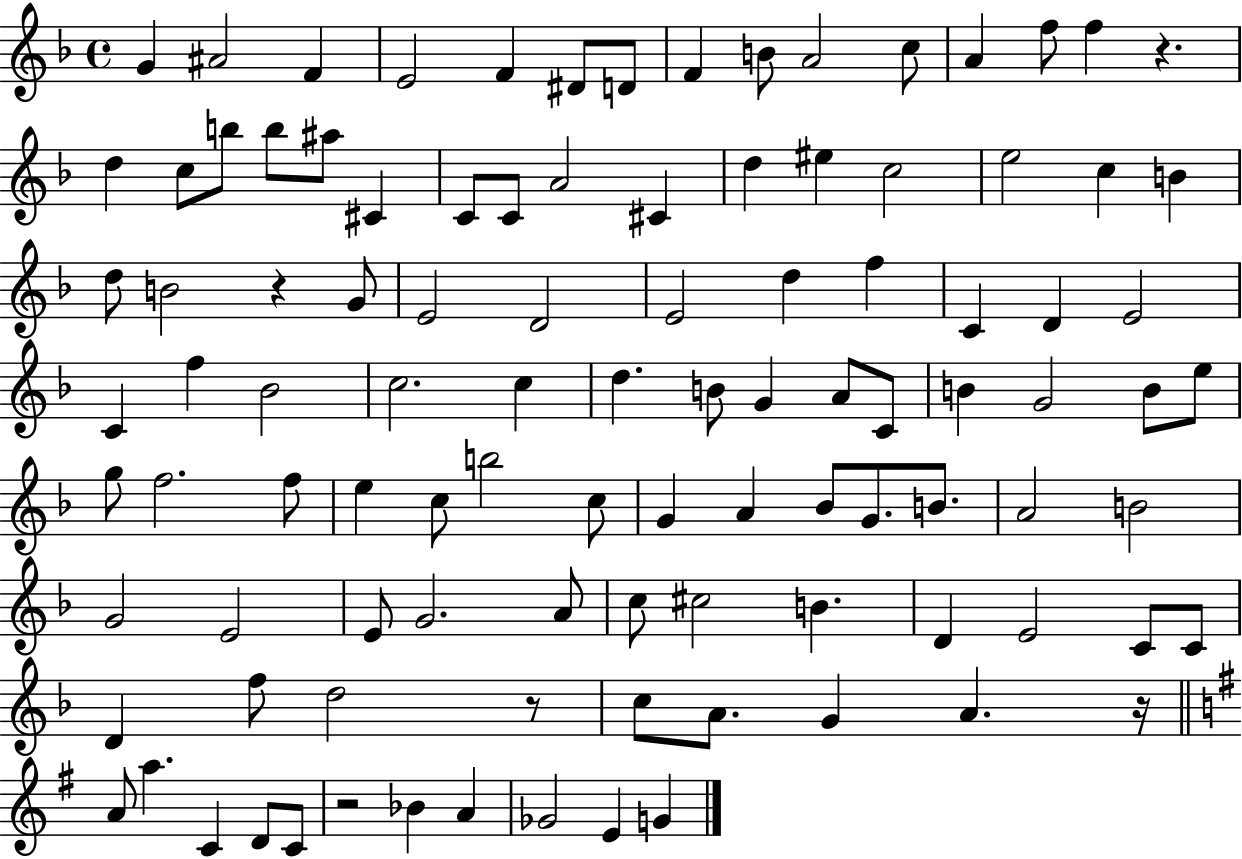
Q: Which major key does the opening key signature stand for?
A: F major